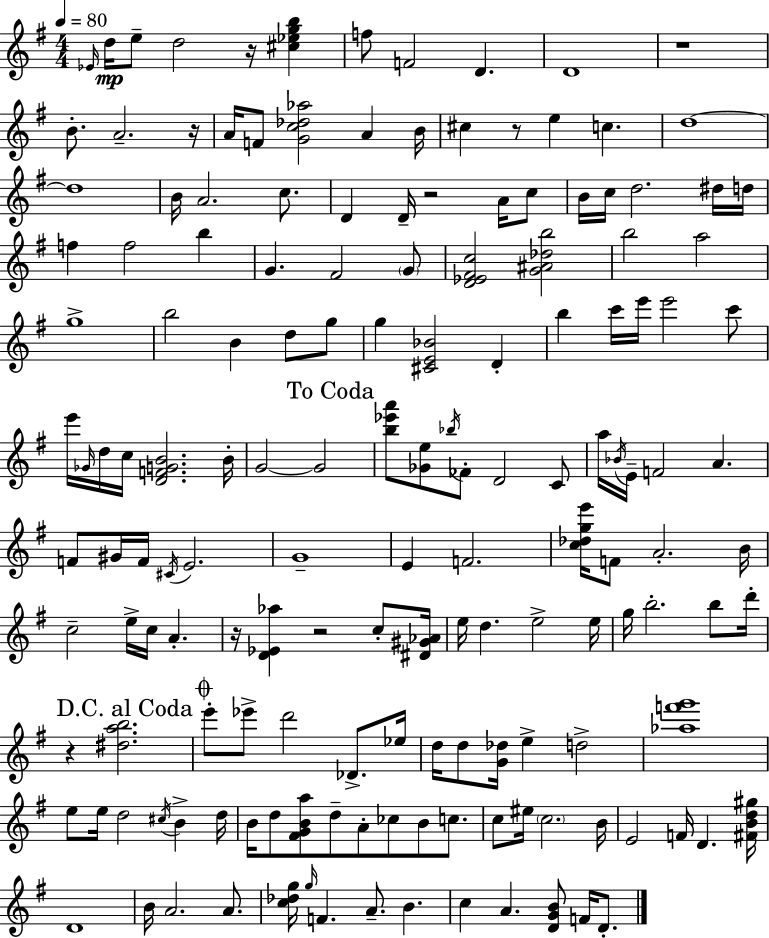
X:1
T:
M:4/4
L:1/8
Q:1/4=80
K:G
{_E/2} !mp!d/2 !tenuto!=e d4 z/2 [^c_egb]2 | =f =F4 D3 | D8 | z8 |
.B3/2 !tenuto!A6 z/2 | A/2 =F [Gc_d_a]4 =A2 B/2 | ^c2 z e2 =c3 | d8- |
d8 | B/2 A6 c3/2 | D2 !tenuto!D/2 z4 A/2 c | B/2 c/2 d6 ^d/2 =d/2 |
=f2 =f4 b2 | G3 F4 G | [D_EFc]4 [G^A_db]4 | b4 a4 |
!accent!g8 | b4 B2 d g | g2 [^CE_B]4 .D2 | b2 c'/2 e'/2 e'4 c' |
e'/2 {_G/2} d/2 c/2 [D=F=GB]6 .B/2 | G4- G4 "^To Coda"| [b_e'a'] [_G=e] {/_b/2} ._F D4 C | a/2 {/_B/2} !tenuto!E/2 =F4 A3 |
=F ^G/2 =F/2 {/^C/2} E6 | !tenuto!G8 | E2 =F6 | [c_dge']/2 =F .A6 B/2 |
!tenuto!c4 !accent!e/2 c/2 .A3 | z/2 [D_E_a]2 z4 .c [^D^G_A]/2 | e/2 d3 !accent!e4 e/2 | g/2 .b6 b .d'/2 |
z2 [^dab]6 "^D.C. al Coda"| !coda!.e' !accent!_e' d'4 !accent!_D3/2 _e/2 | d/2 d [G_d]/2 !accent!e2 !accent!=d4 | [_a=f'g']8 |
e e/2 d4 {/^c/2} !accent!B2 d/2 | B/2 d [FGBa] !tenuto!d .A _c B =c3/2 | c ^e/2 c6 B/2 | E4 =F/2 D3 [^FBd^g]/2 |
D8 | B/2 A6 A3/2 | [c_dg]/2 {g/2} =F3 !tenuto!A3/2 B3 | c2 A3 [DGB] =F/2 .D3/2 |]